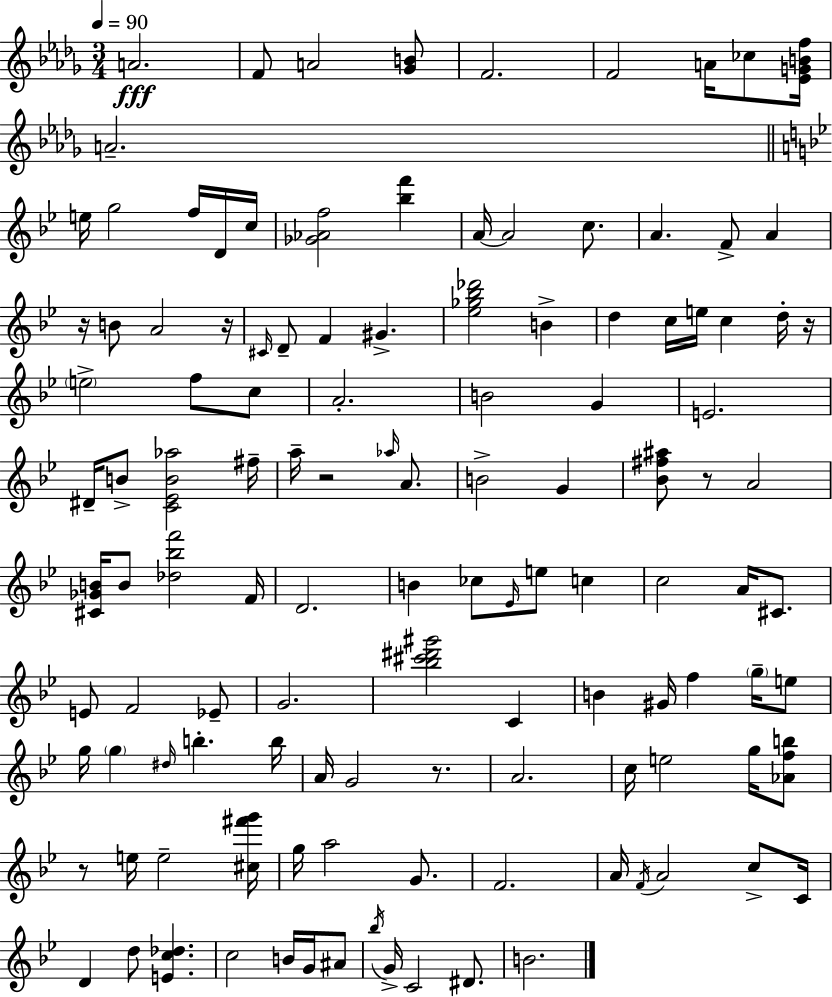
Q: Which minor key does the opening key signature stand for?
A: Bb minor